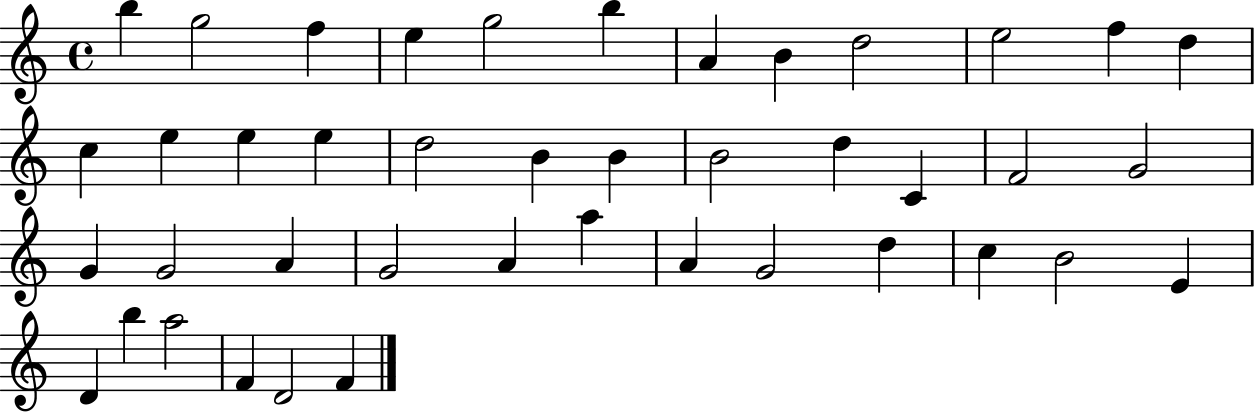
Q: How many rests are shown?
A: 0